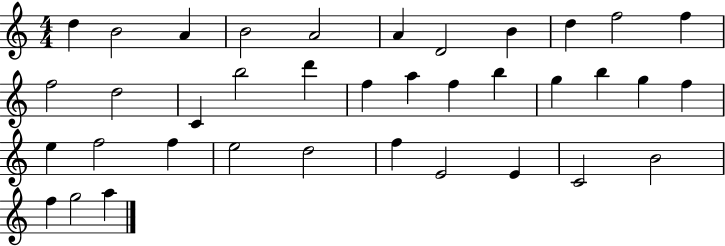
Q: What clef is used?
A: treble